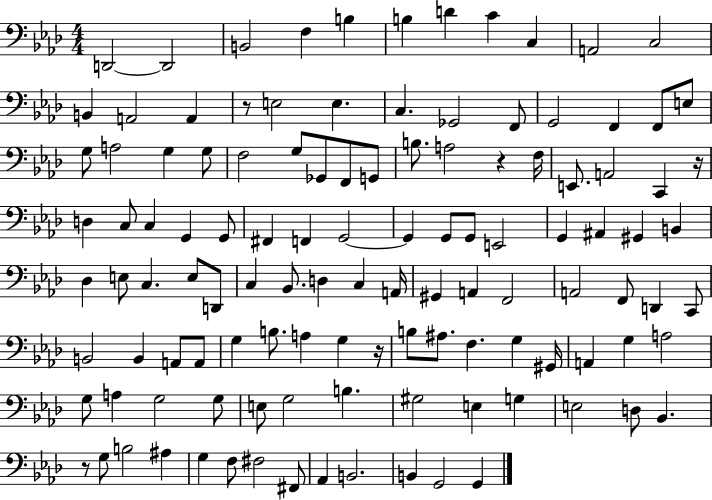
D2/h D2/h B2/h F3/q B3/q B3/q D4/q C4/q C3/q A2/h C3/h B2/q A2/h A2/q R/e E3/h E3/q. C3/q. Gb2/h F2/e G2/h F2/q F2/e E3/e G3/e A3/h G3/q G3/e F3/h G3/e Gb2/e F2/e G2/e B3/e. A3/h R/q F3/s E2/e. A2/h C2/q R/s D3/q C3/e C3/q G2/q G2/e F#2/q F2/q G2/h G2/q G2/e G2/e E2/h G2/q A#2/q G#2/q B2/q Db3/q E3/e C3/q. E3/e D2/e C3/q Bb2/e. D3/q C3/q A2/s G#2/q A2/q F2/h A2/h F2/e D2/q C2/e B2/h B2/q A2/e A2/e G3/q B3/e. A3/q G3/q R/s B3/e A#3/e. F3/q. G3/q G#2/s A2/q G3/q A3/h G3/e A3/q G3/h G3/e E3/e G3/h B3/q. G#3/h E3/q G3/q E3/h D3/e Bb2/q. R/e G3/e B3/h A#3/q G3/q F3/e F#3/h F#2/e Ab2/q B2/h. B2/q G2/h G2/q